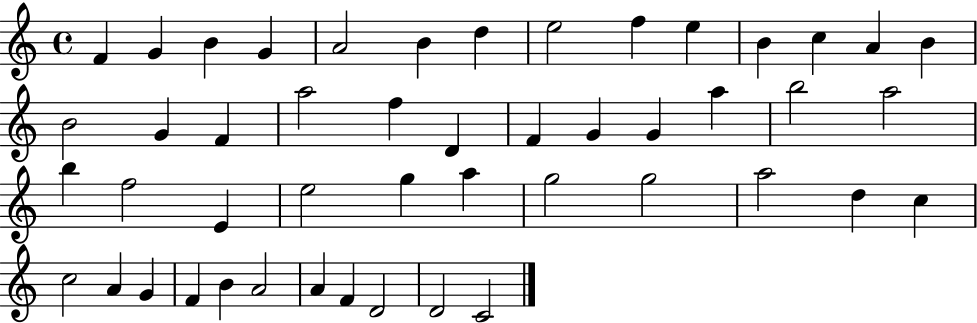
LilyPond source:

{
  \clef treble
  \time 4/4
  \defaultTimeSignature
  \key c \major
  f'4 g'4 b'4 g'4 | a'2 b'4 d''4 | e''2 f''4 e''4 | b'4 c''4 a'4 b'4 | \break b'2 g'4 f'4 | a''2 f''4 d'4 | f'4 g'4 g'4 a''4 | b''2 a''2 | \break b''4 f''2 e'4 | e''2 g''4 a''4 | g''2 g''2 | a''2 d''4 c''4 | \break c''2 a'4 g'4 | f'4 b'4 a'2 | a'4 f'4 d'2 | d'2 c'2 | \break \bar "|."
}